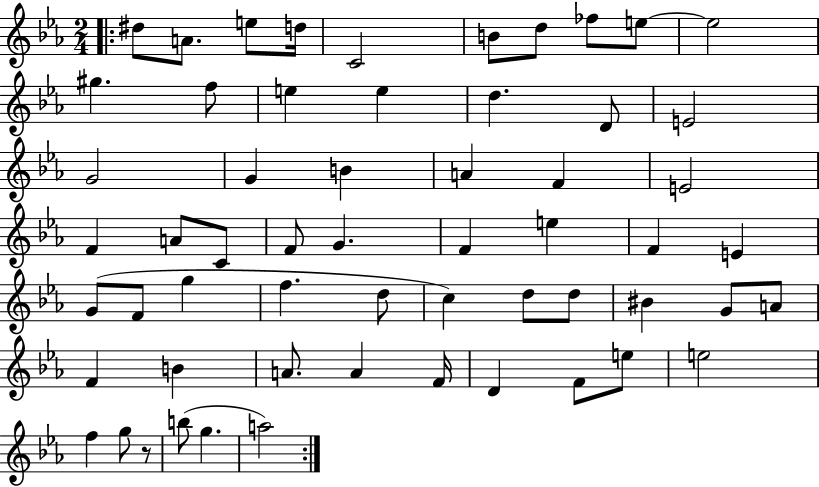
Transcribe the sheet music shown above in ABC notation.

X:1
T:
M:2/4
L:1/8
K:Eb
|: ^d =A3/2 =e =d/2 | C4 | =B d _f =e- | =e4 |
^g3 f | =e2 =e2 | d3 D | =E4 |
G4 | G2 =B2 | =A2 F2 | =E4 |
F2 =A C | F G3 | F2 =e2 | F2 =E2 |
(G F g2 | f3 d | c2) d d | ^B2 G =A |
F2 =B2 | =A3/2 =A2 F/2 | D2 F =e | =e4 |
f2 g z | (=b g3 | =a4) :|